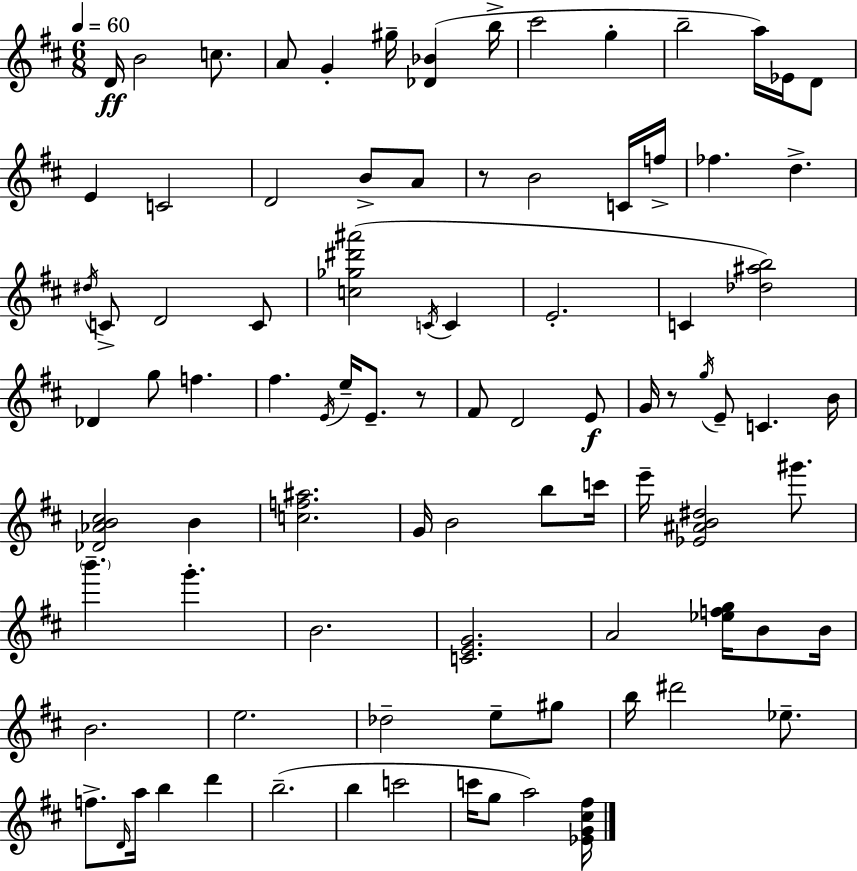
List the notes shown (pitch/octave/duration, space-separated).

D4/s B4/h C5/e. A4/e G4/q G#5/s [Db4,Bb4]/q B5/s C#6/h G5/q B5/h A5/s Eb4/s D4/e E4/q C4/h D4/h B4/e A4/e R/e B4/h C4/s F5/s Fb5/q. D5/q. {D#5/s} C4/e D4/h C4/e [C5,Gb5,D#6,A#6]/h {C4/s} C4/q E4/h. C4/q [Db5,A#5,B5]/h Db4/q G5/e F5/q. F#5/q. {E4/s} E5/s E4/e. R/e F#4/e D4/h E4/e G4/s R/e {G5/s} E4/e C4/q. B4/s [Db4,Ab4,B4,C#5]/h B4/q [C5,F5,A#5]/h. G4/s B4/h B5/e C6/s E6/s [Eb4,A#4,B4,D#5]/h G#6/e. B6/q. G6/q. B4/h. [C4,E4,G4]/h. A4/h [Eb5,F5,G5]/s B4/e B4/s B4/h. E5/h. Db5/h E5/e G#5/e B5/s D#6/h Eb5/e. F5/e. {D4/s} A5/s B5/q D6/q B5/h. B5/q C6/h C6/s G5/e A5/h [Eb4,G4,C#5,F#5]/s